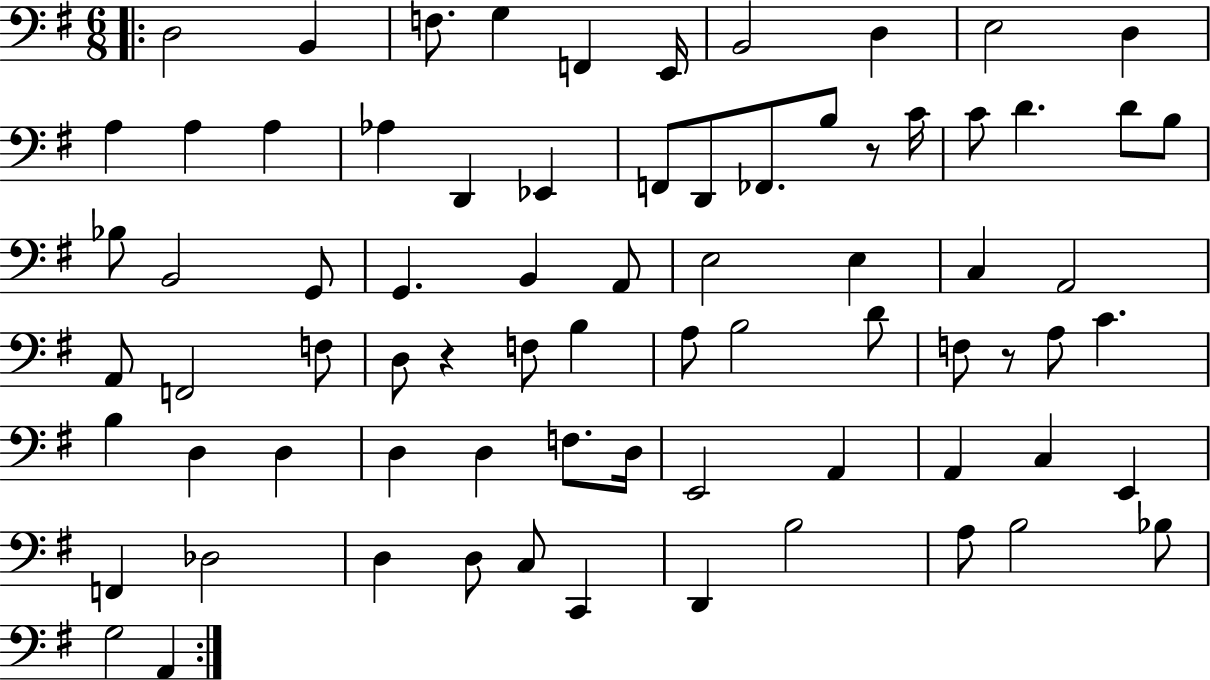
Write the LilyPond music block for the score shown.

{
  \clef bass
  \numericTimeSignature
  \time 6/8
  \key g \major
  \repeat volta 2 { \bar ".|:" d2 b,4 | f8. g4 f,4 e,16 | b,2 d4 | e2 d4 | \break a4 a4 a4 | aes4 d,4 ees,4 | f,8 d,8 fes,8. b8 r8 c'16 | c'8 d'4. d'8 b8 | \break bes8 b,2 g,8 | g,4. b,4 a,8 | e2 e4 | c4 a,2 | \break a,8 f,2 f8 | d8 r4 f8 b4 | a8 b2 d'8 | f8 r8 a8 c'4. | \break b4 d4 d4 | d4 d4 f8. d16 | e,2 a,4 | a,4 c4 e,4 | \break f,4 des2 | d4 d8 c8 c,4 | d,4 b2 | a8 b2 bes8 | \break g2 a,4 | }
}